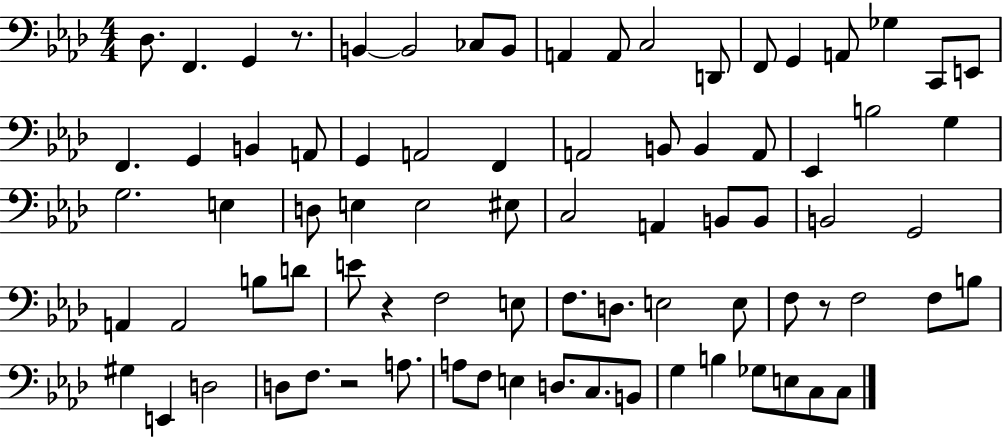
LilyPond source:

{
  \clef bass
  \numericTimeSignature
  \time 4/4
  \key aes \major
  des8. f,4. g,4 r8. | b,4~ b,2 ces8 b,8 | a,4 a,8 c2 d,8 | f,8 g,4 a,8 ges4 c,8 e,8 | \break f,4. g,4 b,4 a,8 | g,4 a,2 f,4 | a,2 b,8 b,4 a,8 | ees,4 b2 g4 | \break g2. e4 | d8 e4 e2 eis8 | c2 a,4 b,8 b,8 | b,2 g,2 | \break a,4 a,2 b8 d'8 | e'8 r4 f2 e8 | f8. d8. e2 e8 | f8 r8 f2 f8 b8 | \break gis4 e,4 d2 | d8 f8. r2 a8. | a8 f8 e4 d8. c8. b,8 | g4 b4 ges8 e8 c8 c8 | \break \bar "|."
}